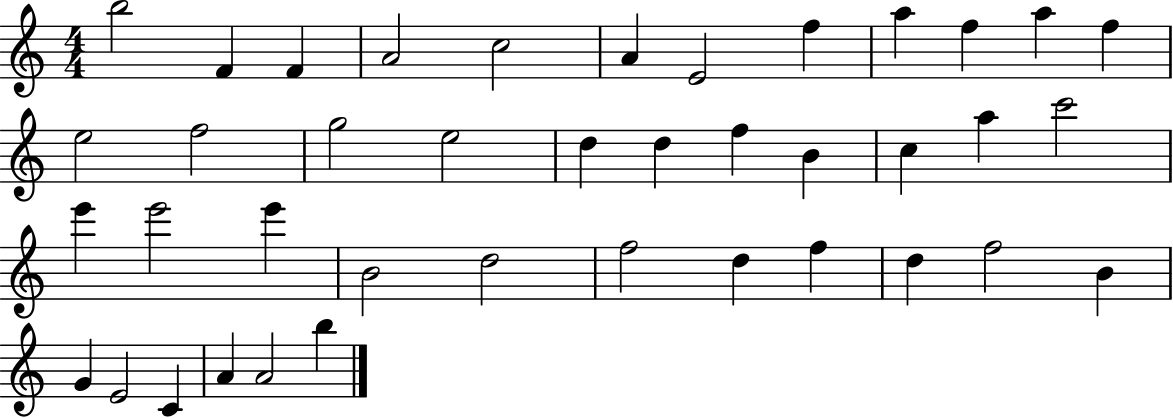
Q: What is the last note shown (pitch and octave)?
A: B5